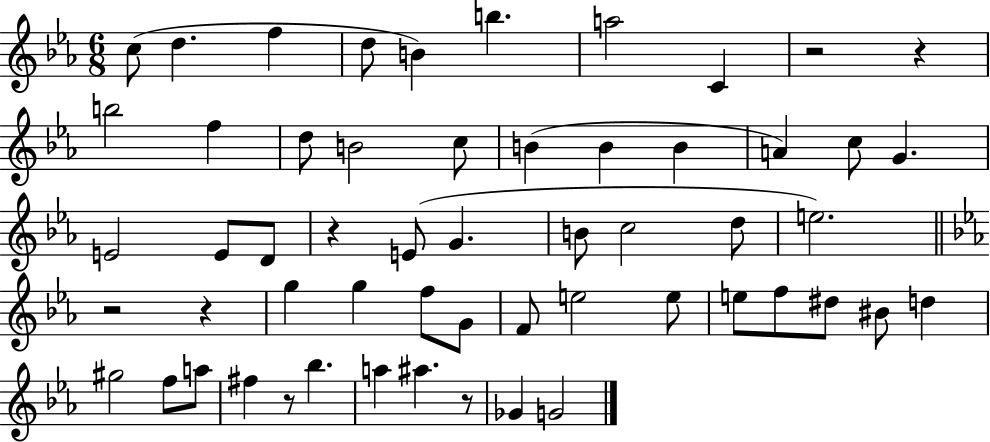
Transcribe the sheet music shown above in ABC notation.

X:1
T:
M:6/8
L:1/8
K:Eb
(c d3 f2 | d =B2) =b3 | =a4 C2 | z4 z2 |
=b4 f2 | d =B4 c | (=B2 =B2 =B2 | =A2) c G3 |
=E4 =E D | z2 (=E G3 | =B c4 d | =e6) ||
K:Eb
z4 z2 | g2 g2 f G | F =e4 =e | =e f ^d ^B =d2 |
^g4 f =a | ^f2 z b3 | =a2 ^a3 z | _G2 =G4 |]